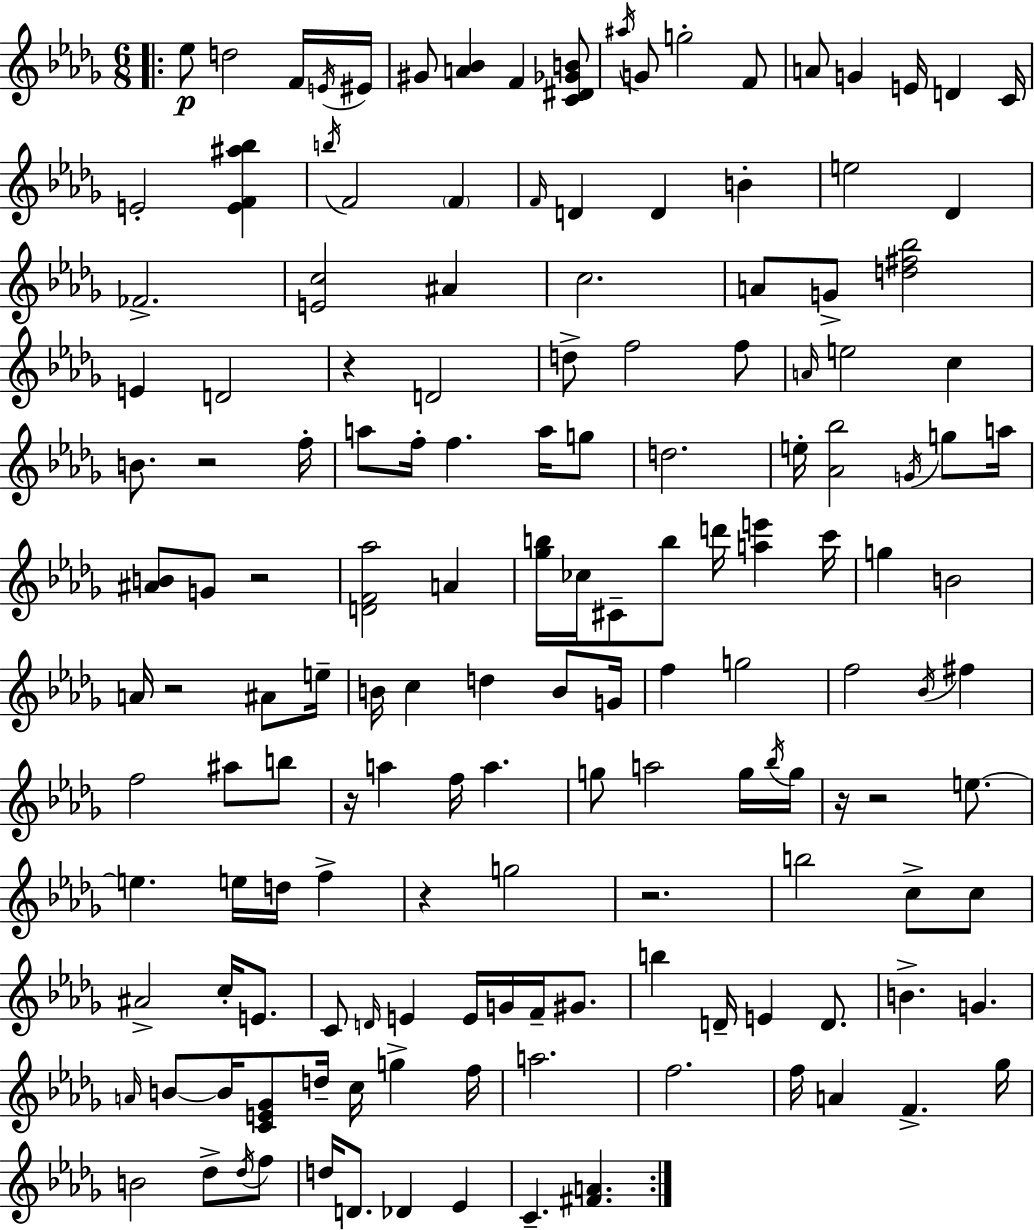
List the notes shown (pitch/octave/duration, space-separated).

Eb5/e D5/h F4/s {E4/s} E#4/s G#4/e [A4,Bb4]/q F4/q [C4,D#4,Gb4,B4]/e {A#5/s} G4/e G5/h F4/e A4/e G4/q E4/s D4/q C4/s E4/h [E4,F4,A#5,Bb5]/q {B5/s} F4/h F4/q {F4/s} D4/q D4/q B4/q E5/h Db4/q Fb4/h. [E4,C5]/h A#4/q C5/h. A4/e G4/e [D5,F#5,Bb5]/h E4/q D4/h R/q D4/h D5/e F5/h F5/e {A4/s} E5/h C5/q B4/e. R/h F5/s A5/e F5/s F5/q. A5/s G5/e D5/h. E5/s [Ab4,Bb5]/h {G4/s} G5/e A5/s [A#4,B4]/e G4/e R/h [D4,F4,Ab5]/h A4/q [Gb5,B5]/s Cb5/s C#4/e B5/e D6/s [A5,E6]/q C6/s G5/q B4/h A4/s R/h A#4/e E5/s B4/s C5/q D5/q B4/e G4/s F5/q G5/h F5/h {Bb4/s} F#5/q F5/h A#5/e B5/e R/s A5/q F5/s A5/q. G5/e A5/h G5/s {Bb5/s} G5/s R/s R/h E5/e. E5/q. E5/s D5/s F5/q R/q G5/h R/h. B5/h C5/e C5/e A#4/h C5/s E4/e. C4/e {D4/s} E4/q E4/s G4/s F4/s G#4/e. B5/q D4/s E4/q D4/e. B4/q. G4/q. {A4/s} B4/e B4/s [C4,E4,Gb4]/e D5/s C5/s G5/q F5/s A5/h. F5/h. F5/s A4/q F4/q. Gb5/s B4/h Db5/e {Db5/s} F5/e D5/s D4/e. Db4/q Eb4/q C4/q. [F#4,A4]/q.